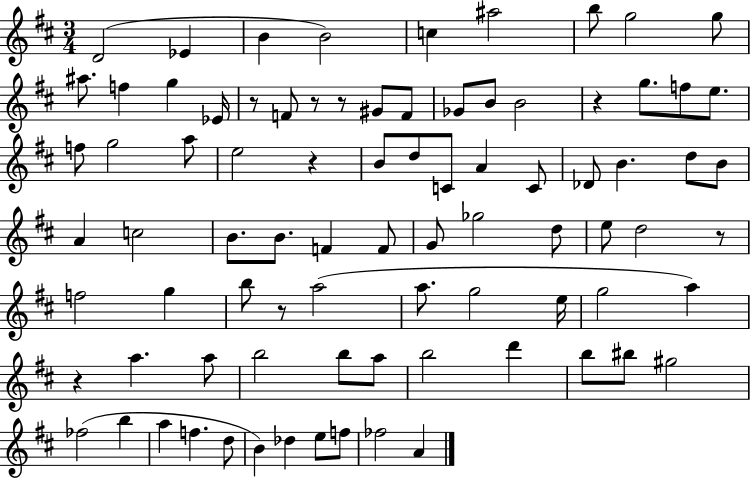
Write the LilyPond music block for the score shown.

{
  \clef treble
  \numericTimeSignature
  \time 3/4
  \key d \major
  d'2( ees'4 | b'4 b'2) | c''4 ais''2 | b''8 g''2 g''8 | \break ais''8. f''4 g''4 ees'16 | r8 f'8 r8 r8 gis'8 f'8 | ges'8 b'8 b'2 | r4 g''8. f''8 e''8. | \break f''8 g''2 a''8 | e''2 r4 | b'8 d''8 c'8 a'4 c'8 | des'8 b'4. d''8 b'8 | \break a'4 c''2 | b'8. b'8. f'4 f'8 | g'8 ges''2 d''8 | e''8 d''2 r8 | \break f''2 g''4 | b''8 r8 a''2( | a''8. g''2 e''16 | g''2 a''4) | \break r4 a''4. a''8 | b''2 b''8 a''8 | b''2 d'''4 | b''8 bis''8 gis''2 | \break fes''2( b''4 | a''4 f''4. d''8 | b'4) des''4 e''8 f''8 | fes''2 a'4 | \break \bar "|."
}